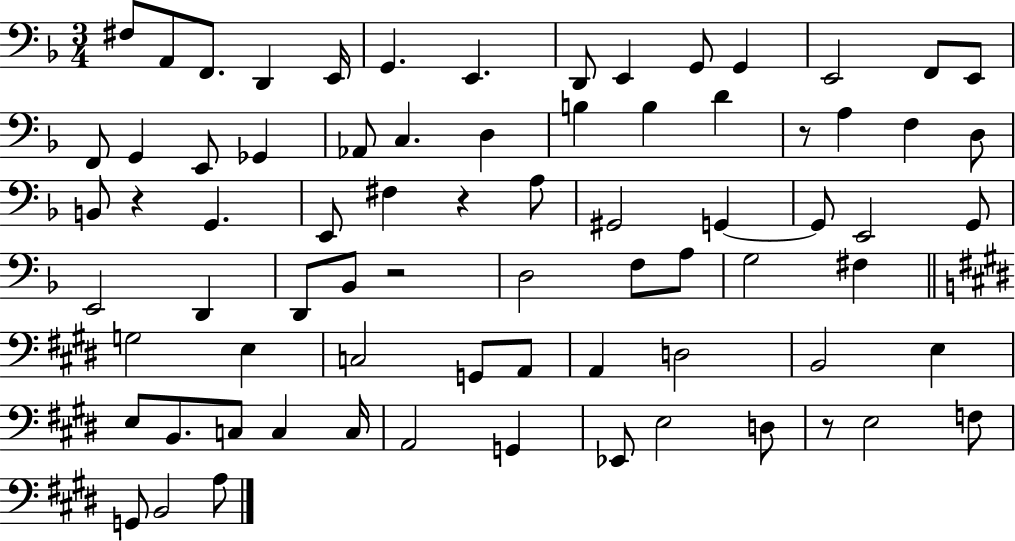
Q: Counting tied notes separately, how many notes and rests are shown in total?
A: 75